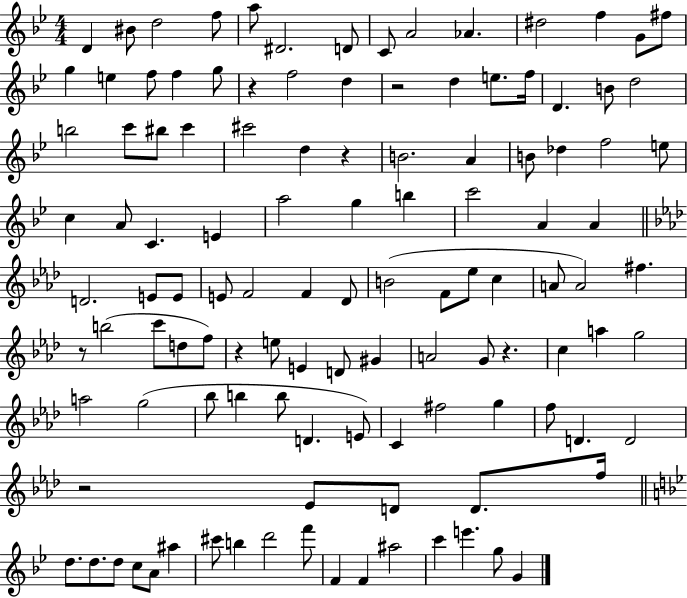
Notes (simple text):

D4/q B#4/e D5/h F5/e A5/e D#4/h. D4/e C4/e A4/h Ab4/q. D#5/h F5/q G4/e F#5/e G5/q E5/q F5/e F5/q G5/e R/q F5/h D5/q R/h D5/q E5/e. F5/s D4/q. B4/e D5/h B5/h C6/e B#5/e C6/q C#6/h D5/q R/q B4/h. A4/q B4/e Db5/q F5/h E5/e C5/q A4/e C4/q. E4/q A5/h G5/q B5/q C6/h A4/q A4/q D4/h. E4/e E4/e E4/e F4/h F4/q Db4/e B4/h F4/e Eb5/e C5/q A4/e A4/h F#5/q. R/e B5/h C6/e D5/e F5/e R/q E5/e E4/q D4/e G#4/q A4/h G4/e R/q. C5/q A5/q G5/h A5/h G5/h Bb5/e B5/q B5/e D4/q. E4/e C4/q F#5/h G5/q F5/e D4/q. D4/h R/h Eb4/e D4/e D4/e. F5/s D5/e. D5/e. D5/e C5/e A4/e A#5/q C#6/e B5/q D6/h F6/e F4/q F4/q A#5/h C6/q E6/q. G5/e G4/q